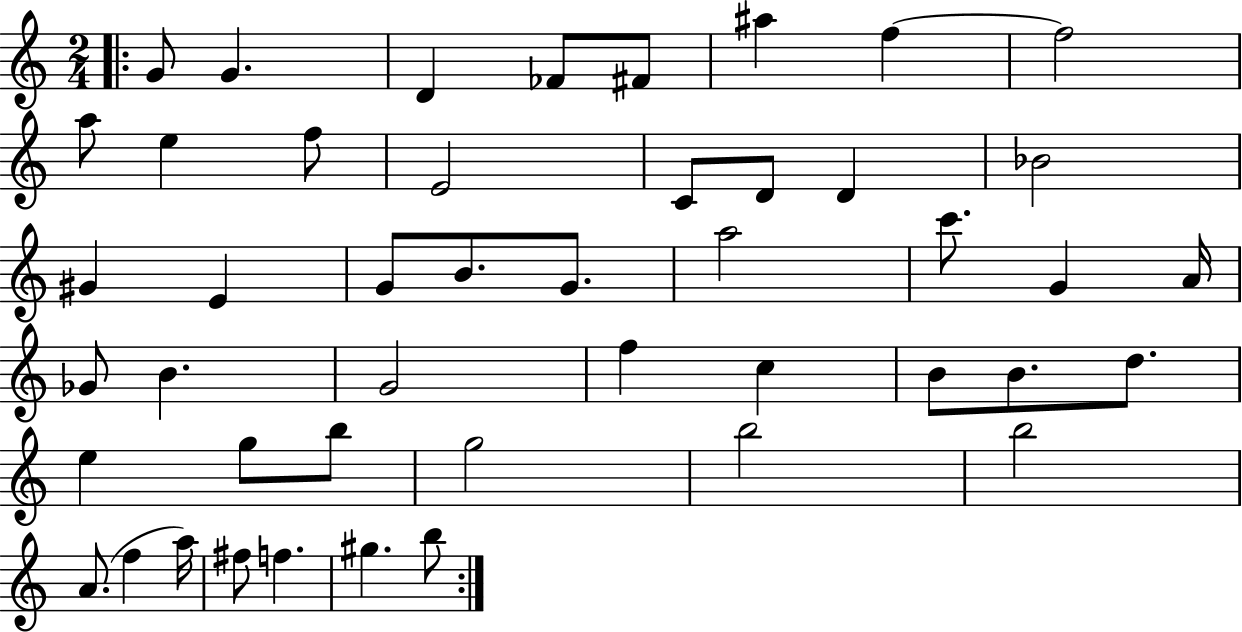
G4/e G4/q. D4/q Fb4/e F#4/e A#5/q F5/q F5/h A5/e E5/q F5/e E4/h C4/e D4/e D4/q Bb4/h G#4/q E4/q G4/e B4/e. G4/e. A5/h C6/e. G4/q A4/s Gb4/e B4/q. G4/h F5/q C5/q B4/e B4/e. D5/e. E5/q G5/e B5/e G5/h B5/h B5/h A4/e. F5/q A5/s F#5/e F5/q. G#5/q. B5/e